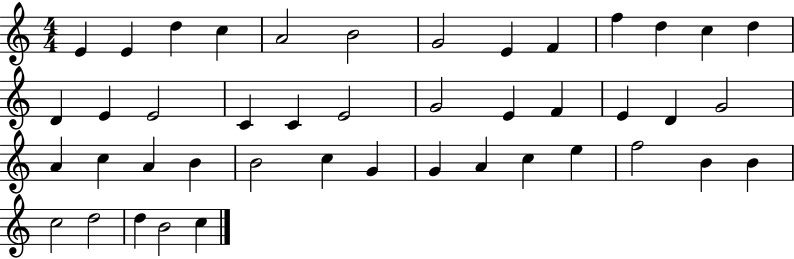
{
  \clef treble
  \numericTimeSignature
  \time 4/4
  \key c \major
  e'4 e'4 d''4 c''4 | a'2 b'2 | g'2 e'4 f'4 | f''4 d''4 c''4 d''4 | \break d'4 e'4 e'2 | c'4 c'4 e'2 | g'2 e'4 f'4 | e'4 d'4 g'2 | \break a'4 c''4 a'4 b'4 | b'2 c''4 g'4 | g'4 a'4 c''4 e''4 | f''2 b'4 b'4 | \break c''2 d''2 | d''4 b'2 c''4 | \bar "|."
}